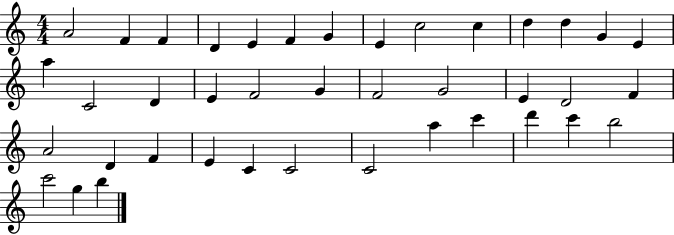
{
  \clef treble
  \numericTimeSignature
  \time 4/4
  \key c \major
  a'2 f'4 f'4 | d'4 e'4 f'4 g'4 | e'4 c''2 c''4 | d''4 d''4 g'4 e'4 | \break a''4 c'2 d'4 | e'4 f'2 g'4 | f'2 g'2 | e'4 d'2 f'4 | \break a'2 d'4 f'4 | e'4 c'4 c'2 | c'2 a''4 c'''4 | d'''4 c'''4 b''2 | \break c'''2 g''4 b''4 | \bar "|."
}